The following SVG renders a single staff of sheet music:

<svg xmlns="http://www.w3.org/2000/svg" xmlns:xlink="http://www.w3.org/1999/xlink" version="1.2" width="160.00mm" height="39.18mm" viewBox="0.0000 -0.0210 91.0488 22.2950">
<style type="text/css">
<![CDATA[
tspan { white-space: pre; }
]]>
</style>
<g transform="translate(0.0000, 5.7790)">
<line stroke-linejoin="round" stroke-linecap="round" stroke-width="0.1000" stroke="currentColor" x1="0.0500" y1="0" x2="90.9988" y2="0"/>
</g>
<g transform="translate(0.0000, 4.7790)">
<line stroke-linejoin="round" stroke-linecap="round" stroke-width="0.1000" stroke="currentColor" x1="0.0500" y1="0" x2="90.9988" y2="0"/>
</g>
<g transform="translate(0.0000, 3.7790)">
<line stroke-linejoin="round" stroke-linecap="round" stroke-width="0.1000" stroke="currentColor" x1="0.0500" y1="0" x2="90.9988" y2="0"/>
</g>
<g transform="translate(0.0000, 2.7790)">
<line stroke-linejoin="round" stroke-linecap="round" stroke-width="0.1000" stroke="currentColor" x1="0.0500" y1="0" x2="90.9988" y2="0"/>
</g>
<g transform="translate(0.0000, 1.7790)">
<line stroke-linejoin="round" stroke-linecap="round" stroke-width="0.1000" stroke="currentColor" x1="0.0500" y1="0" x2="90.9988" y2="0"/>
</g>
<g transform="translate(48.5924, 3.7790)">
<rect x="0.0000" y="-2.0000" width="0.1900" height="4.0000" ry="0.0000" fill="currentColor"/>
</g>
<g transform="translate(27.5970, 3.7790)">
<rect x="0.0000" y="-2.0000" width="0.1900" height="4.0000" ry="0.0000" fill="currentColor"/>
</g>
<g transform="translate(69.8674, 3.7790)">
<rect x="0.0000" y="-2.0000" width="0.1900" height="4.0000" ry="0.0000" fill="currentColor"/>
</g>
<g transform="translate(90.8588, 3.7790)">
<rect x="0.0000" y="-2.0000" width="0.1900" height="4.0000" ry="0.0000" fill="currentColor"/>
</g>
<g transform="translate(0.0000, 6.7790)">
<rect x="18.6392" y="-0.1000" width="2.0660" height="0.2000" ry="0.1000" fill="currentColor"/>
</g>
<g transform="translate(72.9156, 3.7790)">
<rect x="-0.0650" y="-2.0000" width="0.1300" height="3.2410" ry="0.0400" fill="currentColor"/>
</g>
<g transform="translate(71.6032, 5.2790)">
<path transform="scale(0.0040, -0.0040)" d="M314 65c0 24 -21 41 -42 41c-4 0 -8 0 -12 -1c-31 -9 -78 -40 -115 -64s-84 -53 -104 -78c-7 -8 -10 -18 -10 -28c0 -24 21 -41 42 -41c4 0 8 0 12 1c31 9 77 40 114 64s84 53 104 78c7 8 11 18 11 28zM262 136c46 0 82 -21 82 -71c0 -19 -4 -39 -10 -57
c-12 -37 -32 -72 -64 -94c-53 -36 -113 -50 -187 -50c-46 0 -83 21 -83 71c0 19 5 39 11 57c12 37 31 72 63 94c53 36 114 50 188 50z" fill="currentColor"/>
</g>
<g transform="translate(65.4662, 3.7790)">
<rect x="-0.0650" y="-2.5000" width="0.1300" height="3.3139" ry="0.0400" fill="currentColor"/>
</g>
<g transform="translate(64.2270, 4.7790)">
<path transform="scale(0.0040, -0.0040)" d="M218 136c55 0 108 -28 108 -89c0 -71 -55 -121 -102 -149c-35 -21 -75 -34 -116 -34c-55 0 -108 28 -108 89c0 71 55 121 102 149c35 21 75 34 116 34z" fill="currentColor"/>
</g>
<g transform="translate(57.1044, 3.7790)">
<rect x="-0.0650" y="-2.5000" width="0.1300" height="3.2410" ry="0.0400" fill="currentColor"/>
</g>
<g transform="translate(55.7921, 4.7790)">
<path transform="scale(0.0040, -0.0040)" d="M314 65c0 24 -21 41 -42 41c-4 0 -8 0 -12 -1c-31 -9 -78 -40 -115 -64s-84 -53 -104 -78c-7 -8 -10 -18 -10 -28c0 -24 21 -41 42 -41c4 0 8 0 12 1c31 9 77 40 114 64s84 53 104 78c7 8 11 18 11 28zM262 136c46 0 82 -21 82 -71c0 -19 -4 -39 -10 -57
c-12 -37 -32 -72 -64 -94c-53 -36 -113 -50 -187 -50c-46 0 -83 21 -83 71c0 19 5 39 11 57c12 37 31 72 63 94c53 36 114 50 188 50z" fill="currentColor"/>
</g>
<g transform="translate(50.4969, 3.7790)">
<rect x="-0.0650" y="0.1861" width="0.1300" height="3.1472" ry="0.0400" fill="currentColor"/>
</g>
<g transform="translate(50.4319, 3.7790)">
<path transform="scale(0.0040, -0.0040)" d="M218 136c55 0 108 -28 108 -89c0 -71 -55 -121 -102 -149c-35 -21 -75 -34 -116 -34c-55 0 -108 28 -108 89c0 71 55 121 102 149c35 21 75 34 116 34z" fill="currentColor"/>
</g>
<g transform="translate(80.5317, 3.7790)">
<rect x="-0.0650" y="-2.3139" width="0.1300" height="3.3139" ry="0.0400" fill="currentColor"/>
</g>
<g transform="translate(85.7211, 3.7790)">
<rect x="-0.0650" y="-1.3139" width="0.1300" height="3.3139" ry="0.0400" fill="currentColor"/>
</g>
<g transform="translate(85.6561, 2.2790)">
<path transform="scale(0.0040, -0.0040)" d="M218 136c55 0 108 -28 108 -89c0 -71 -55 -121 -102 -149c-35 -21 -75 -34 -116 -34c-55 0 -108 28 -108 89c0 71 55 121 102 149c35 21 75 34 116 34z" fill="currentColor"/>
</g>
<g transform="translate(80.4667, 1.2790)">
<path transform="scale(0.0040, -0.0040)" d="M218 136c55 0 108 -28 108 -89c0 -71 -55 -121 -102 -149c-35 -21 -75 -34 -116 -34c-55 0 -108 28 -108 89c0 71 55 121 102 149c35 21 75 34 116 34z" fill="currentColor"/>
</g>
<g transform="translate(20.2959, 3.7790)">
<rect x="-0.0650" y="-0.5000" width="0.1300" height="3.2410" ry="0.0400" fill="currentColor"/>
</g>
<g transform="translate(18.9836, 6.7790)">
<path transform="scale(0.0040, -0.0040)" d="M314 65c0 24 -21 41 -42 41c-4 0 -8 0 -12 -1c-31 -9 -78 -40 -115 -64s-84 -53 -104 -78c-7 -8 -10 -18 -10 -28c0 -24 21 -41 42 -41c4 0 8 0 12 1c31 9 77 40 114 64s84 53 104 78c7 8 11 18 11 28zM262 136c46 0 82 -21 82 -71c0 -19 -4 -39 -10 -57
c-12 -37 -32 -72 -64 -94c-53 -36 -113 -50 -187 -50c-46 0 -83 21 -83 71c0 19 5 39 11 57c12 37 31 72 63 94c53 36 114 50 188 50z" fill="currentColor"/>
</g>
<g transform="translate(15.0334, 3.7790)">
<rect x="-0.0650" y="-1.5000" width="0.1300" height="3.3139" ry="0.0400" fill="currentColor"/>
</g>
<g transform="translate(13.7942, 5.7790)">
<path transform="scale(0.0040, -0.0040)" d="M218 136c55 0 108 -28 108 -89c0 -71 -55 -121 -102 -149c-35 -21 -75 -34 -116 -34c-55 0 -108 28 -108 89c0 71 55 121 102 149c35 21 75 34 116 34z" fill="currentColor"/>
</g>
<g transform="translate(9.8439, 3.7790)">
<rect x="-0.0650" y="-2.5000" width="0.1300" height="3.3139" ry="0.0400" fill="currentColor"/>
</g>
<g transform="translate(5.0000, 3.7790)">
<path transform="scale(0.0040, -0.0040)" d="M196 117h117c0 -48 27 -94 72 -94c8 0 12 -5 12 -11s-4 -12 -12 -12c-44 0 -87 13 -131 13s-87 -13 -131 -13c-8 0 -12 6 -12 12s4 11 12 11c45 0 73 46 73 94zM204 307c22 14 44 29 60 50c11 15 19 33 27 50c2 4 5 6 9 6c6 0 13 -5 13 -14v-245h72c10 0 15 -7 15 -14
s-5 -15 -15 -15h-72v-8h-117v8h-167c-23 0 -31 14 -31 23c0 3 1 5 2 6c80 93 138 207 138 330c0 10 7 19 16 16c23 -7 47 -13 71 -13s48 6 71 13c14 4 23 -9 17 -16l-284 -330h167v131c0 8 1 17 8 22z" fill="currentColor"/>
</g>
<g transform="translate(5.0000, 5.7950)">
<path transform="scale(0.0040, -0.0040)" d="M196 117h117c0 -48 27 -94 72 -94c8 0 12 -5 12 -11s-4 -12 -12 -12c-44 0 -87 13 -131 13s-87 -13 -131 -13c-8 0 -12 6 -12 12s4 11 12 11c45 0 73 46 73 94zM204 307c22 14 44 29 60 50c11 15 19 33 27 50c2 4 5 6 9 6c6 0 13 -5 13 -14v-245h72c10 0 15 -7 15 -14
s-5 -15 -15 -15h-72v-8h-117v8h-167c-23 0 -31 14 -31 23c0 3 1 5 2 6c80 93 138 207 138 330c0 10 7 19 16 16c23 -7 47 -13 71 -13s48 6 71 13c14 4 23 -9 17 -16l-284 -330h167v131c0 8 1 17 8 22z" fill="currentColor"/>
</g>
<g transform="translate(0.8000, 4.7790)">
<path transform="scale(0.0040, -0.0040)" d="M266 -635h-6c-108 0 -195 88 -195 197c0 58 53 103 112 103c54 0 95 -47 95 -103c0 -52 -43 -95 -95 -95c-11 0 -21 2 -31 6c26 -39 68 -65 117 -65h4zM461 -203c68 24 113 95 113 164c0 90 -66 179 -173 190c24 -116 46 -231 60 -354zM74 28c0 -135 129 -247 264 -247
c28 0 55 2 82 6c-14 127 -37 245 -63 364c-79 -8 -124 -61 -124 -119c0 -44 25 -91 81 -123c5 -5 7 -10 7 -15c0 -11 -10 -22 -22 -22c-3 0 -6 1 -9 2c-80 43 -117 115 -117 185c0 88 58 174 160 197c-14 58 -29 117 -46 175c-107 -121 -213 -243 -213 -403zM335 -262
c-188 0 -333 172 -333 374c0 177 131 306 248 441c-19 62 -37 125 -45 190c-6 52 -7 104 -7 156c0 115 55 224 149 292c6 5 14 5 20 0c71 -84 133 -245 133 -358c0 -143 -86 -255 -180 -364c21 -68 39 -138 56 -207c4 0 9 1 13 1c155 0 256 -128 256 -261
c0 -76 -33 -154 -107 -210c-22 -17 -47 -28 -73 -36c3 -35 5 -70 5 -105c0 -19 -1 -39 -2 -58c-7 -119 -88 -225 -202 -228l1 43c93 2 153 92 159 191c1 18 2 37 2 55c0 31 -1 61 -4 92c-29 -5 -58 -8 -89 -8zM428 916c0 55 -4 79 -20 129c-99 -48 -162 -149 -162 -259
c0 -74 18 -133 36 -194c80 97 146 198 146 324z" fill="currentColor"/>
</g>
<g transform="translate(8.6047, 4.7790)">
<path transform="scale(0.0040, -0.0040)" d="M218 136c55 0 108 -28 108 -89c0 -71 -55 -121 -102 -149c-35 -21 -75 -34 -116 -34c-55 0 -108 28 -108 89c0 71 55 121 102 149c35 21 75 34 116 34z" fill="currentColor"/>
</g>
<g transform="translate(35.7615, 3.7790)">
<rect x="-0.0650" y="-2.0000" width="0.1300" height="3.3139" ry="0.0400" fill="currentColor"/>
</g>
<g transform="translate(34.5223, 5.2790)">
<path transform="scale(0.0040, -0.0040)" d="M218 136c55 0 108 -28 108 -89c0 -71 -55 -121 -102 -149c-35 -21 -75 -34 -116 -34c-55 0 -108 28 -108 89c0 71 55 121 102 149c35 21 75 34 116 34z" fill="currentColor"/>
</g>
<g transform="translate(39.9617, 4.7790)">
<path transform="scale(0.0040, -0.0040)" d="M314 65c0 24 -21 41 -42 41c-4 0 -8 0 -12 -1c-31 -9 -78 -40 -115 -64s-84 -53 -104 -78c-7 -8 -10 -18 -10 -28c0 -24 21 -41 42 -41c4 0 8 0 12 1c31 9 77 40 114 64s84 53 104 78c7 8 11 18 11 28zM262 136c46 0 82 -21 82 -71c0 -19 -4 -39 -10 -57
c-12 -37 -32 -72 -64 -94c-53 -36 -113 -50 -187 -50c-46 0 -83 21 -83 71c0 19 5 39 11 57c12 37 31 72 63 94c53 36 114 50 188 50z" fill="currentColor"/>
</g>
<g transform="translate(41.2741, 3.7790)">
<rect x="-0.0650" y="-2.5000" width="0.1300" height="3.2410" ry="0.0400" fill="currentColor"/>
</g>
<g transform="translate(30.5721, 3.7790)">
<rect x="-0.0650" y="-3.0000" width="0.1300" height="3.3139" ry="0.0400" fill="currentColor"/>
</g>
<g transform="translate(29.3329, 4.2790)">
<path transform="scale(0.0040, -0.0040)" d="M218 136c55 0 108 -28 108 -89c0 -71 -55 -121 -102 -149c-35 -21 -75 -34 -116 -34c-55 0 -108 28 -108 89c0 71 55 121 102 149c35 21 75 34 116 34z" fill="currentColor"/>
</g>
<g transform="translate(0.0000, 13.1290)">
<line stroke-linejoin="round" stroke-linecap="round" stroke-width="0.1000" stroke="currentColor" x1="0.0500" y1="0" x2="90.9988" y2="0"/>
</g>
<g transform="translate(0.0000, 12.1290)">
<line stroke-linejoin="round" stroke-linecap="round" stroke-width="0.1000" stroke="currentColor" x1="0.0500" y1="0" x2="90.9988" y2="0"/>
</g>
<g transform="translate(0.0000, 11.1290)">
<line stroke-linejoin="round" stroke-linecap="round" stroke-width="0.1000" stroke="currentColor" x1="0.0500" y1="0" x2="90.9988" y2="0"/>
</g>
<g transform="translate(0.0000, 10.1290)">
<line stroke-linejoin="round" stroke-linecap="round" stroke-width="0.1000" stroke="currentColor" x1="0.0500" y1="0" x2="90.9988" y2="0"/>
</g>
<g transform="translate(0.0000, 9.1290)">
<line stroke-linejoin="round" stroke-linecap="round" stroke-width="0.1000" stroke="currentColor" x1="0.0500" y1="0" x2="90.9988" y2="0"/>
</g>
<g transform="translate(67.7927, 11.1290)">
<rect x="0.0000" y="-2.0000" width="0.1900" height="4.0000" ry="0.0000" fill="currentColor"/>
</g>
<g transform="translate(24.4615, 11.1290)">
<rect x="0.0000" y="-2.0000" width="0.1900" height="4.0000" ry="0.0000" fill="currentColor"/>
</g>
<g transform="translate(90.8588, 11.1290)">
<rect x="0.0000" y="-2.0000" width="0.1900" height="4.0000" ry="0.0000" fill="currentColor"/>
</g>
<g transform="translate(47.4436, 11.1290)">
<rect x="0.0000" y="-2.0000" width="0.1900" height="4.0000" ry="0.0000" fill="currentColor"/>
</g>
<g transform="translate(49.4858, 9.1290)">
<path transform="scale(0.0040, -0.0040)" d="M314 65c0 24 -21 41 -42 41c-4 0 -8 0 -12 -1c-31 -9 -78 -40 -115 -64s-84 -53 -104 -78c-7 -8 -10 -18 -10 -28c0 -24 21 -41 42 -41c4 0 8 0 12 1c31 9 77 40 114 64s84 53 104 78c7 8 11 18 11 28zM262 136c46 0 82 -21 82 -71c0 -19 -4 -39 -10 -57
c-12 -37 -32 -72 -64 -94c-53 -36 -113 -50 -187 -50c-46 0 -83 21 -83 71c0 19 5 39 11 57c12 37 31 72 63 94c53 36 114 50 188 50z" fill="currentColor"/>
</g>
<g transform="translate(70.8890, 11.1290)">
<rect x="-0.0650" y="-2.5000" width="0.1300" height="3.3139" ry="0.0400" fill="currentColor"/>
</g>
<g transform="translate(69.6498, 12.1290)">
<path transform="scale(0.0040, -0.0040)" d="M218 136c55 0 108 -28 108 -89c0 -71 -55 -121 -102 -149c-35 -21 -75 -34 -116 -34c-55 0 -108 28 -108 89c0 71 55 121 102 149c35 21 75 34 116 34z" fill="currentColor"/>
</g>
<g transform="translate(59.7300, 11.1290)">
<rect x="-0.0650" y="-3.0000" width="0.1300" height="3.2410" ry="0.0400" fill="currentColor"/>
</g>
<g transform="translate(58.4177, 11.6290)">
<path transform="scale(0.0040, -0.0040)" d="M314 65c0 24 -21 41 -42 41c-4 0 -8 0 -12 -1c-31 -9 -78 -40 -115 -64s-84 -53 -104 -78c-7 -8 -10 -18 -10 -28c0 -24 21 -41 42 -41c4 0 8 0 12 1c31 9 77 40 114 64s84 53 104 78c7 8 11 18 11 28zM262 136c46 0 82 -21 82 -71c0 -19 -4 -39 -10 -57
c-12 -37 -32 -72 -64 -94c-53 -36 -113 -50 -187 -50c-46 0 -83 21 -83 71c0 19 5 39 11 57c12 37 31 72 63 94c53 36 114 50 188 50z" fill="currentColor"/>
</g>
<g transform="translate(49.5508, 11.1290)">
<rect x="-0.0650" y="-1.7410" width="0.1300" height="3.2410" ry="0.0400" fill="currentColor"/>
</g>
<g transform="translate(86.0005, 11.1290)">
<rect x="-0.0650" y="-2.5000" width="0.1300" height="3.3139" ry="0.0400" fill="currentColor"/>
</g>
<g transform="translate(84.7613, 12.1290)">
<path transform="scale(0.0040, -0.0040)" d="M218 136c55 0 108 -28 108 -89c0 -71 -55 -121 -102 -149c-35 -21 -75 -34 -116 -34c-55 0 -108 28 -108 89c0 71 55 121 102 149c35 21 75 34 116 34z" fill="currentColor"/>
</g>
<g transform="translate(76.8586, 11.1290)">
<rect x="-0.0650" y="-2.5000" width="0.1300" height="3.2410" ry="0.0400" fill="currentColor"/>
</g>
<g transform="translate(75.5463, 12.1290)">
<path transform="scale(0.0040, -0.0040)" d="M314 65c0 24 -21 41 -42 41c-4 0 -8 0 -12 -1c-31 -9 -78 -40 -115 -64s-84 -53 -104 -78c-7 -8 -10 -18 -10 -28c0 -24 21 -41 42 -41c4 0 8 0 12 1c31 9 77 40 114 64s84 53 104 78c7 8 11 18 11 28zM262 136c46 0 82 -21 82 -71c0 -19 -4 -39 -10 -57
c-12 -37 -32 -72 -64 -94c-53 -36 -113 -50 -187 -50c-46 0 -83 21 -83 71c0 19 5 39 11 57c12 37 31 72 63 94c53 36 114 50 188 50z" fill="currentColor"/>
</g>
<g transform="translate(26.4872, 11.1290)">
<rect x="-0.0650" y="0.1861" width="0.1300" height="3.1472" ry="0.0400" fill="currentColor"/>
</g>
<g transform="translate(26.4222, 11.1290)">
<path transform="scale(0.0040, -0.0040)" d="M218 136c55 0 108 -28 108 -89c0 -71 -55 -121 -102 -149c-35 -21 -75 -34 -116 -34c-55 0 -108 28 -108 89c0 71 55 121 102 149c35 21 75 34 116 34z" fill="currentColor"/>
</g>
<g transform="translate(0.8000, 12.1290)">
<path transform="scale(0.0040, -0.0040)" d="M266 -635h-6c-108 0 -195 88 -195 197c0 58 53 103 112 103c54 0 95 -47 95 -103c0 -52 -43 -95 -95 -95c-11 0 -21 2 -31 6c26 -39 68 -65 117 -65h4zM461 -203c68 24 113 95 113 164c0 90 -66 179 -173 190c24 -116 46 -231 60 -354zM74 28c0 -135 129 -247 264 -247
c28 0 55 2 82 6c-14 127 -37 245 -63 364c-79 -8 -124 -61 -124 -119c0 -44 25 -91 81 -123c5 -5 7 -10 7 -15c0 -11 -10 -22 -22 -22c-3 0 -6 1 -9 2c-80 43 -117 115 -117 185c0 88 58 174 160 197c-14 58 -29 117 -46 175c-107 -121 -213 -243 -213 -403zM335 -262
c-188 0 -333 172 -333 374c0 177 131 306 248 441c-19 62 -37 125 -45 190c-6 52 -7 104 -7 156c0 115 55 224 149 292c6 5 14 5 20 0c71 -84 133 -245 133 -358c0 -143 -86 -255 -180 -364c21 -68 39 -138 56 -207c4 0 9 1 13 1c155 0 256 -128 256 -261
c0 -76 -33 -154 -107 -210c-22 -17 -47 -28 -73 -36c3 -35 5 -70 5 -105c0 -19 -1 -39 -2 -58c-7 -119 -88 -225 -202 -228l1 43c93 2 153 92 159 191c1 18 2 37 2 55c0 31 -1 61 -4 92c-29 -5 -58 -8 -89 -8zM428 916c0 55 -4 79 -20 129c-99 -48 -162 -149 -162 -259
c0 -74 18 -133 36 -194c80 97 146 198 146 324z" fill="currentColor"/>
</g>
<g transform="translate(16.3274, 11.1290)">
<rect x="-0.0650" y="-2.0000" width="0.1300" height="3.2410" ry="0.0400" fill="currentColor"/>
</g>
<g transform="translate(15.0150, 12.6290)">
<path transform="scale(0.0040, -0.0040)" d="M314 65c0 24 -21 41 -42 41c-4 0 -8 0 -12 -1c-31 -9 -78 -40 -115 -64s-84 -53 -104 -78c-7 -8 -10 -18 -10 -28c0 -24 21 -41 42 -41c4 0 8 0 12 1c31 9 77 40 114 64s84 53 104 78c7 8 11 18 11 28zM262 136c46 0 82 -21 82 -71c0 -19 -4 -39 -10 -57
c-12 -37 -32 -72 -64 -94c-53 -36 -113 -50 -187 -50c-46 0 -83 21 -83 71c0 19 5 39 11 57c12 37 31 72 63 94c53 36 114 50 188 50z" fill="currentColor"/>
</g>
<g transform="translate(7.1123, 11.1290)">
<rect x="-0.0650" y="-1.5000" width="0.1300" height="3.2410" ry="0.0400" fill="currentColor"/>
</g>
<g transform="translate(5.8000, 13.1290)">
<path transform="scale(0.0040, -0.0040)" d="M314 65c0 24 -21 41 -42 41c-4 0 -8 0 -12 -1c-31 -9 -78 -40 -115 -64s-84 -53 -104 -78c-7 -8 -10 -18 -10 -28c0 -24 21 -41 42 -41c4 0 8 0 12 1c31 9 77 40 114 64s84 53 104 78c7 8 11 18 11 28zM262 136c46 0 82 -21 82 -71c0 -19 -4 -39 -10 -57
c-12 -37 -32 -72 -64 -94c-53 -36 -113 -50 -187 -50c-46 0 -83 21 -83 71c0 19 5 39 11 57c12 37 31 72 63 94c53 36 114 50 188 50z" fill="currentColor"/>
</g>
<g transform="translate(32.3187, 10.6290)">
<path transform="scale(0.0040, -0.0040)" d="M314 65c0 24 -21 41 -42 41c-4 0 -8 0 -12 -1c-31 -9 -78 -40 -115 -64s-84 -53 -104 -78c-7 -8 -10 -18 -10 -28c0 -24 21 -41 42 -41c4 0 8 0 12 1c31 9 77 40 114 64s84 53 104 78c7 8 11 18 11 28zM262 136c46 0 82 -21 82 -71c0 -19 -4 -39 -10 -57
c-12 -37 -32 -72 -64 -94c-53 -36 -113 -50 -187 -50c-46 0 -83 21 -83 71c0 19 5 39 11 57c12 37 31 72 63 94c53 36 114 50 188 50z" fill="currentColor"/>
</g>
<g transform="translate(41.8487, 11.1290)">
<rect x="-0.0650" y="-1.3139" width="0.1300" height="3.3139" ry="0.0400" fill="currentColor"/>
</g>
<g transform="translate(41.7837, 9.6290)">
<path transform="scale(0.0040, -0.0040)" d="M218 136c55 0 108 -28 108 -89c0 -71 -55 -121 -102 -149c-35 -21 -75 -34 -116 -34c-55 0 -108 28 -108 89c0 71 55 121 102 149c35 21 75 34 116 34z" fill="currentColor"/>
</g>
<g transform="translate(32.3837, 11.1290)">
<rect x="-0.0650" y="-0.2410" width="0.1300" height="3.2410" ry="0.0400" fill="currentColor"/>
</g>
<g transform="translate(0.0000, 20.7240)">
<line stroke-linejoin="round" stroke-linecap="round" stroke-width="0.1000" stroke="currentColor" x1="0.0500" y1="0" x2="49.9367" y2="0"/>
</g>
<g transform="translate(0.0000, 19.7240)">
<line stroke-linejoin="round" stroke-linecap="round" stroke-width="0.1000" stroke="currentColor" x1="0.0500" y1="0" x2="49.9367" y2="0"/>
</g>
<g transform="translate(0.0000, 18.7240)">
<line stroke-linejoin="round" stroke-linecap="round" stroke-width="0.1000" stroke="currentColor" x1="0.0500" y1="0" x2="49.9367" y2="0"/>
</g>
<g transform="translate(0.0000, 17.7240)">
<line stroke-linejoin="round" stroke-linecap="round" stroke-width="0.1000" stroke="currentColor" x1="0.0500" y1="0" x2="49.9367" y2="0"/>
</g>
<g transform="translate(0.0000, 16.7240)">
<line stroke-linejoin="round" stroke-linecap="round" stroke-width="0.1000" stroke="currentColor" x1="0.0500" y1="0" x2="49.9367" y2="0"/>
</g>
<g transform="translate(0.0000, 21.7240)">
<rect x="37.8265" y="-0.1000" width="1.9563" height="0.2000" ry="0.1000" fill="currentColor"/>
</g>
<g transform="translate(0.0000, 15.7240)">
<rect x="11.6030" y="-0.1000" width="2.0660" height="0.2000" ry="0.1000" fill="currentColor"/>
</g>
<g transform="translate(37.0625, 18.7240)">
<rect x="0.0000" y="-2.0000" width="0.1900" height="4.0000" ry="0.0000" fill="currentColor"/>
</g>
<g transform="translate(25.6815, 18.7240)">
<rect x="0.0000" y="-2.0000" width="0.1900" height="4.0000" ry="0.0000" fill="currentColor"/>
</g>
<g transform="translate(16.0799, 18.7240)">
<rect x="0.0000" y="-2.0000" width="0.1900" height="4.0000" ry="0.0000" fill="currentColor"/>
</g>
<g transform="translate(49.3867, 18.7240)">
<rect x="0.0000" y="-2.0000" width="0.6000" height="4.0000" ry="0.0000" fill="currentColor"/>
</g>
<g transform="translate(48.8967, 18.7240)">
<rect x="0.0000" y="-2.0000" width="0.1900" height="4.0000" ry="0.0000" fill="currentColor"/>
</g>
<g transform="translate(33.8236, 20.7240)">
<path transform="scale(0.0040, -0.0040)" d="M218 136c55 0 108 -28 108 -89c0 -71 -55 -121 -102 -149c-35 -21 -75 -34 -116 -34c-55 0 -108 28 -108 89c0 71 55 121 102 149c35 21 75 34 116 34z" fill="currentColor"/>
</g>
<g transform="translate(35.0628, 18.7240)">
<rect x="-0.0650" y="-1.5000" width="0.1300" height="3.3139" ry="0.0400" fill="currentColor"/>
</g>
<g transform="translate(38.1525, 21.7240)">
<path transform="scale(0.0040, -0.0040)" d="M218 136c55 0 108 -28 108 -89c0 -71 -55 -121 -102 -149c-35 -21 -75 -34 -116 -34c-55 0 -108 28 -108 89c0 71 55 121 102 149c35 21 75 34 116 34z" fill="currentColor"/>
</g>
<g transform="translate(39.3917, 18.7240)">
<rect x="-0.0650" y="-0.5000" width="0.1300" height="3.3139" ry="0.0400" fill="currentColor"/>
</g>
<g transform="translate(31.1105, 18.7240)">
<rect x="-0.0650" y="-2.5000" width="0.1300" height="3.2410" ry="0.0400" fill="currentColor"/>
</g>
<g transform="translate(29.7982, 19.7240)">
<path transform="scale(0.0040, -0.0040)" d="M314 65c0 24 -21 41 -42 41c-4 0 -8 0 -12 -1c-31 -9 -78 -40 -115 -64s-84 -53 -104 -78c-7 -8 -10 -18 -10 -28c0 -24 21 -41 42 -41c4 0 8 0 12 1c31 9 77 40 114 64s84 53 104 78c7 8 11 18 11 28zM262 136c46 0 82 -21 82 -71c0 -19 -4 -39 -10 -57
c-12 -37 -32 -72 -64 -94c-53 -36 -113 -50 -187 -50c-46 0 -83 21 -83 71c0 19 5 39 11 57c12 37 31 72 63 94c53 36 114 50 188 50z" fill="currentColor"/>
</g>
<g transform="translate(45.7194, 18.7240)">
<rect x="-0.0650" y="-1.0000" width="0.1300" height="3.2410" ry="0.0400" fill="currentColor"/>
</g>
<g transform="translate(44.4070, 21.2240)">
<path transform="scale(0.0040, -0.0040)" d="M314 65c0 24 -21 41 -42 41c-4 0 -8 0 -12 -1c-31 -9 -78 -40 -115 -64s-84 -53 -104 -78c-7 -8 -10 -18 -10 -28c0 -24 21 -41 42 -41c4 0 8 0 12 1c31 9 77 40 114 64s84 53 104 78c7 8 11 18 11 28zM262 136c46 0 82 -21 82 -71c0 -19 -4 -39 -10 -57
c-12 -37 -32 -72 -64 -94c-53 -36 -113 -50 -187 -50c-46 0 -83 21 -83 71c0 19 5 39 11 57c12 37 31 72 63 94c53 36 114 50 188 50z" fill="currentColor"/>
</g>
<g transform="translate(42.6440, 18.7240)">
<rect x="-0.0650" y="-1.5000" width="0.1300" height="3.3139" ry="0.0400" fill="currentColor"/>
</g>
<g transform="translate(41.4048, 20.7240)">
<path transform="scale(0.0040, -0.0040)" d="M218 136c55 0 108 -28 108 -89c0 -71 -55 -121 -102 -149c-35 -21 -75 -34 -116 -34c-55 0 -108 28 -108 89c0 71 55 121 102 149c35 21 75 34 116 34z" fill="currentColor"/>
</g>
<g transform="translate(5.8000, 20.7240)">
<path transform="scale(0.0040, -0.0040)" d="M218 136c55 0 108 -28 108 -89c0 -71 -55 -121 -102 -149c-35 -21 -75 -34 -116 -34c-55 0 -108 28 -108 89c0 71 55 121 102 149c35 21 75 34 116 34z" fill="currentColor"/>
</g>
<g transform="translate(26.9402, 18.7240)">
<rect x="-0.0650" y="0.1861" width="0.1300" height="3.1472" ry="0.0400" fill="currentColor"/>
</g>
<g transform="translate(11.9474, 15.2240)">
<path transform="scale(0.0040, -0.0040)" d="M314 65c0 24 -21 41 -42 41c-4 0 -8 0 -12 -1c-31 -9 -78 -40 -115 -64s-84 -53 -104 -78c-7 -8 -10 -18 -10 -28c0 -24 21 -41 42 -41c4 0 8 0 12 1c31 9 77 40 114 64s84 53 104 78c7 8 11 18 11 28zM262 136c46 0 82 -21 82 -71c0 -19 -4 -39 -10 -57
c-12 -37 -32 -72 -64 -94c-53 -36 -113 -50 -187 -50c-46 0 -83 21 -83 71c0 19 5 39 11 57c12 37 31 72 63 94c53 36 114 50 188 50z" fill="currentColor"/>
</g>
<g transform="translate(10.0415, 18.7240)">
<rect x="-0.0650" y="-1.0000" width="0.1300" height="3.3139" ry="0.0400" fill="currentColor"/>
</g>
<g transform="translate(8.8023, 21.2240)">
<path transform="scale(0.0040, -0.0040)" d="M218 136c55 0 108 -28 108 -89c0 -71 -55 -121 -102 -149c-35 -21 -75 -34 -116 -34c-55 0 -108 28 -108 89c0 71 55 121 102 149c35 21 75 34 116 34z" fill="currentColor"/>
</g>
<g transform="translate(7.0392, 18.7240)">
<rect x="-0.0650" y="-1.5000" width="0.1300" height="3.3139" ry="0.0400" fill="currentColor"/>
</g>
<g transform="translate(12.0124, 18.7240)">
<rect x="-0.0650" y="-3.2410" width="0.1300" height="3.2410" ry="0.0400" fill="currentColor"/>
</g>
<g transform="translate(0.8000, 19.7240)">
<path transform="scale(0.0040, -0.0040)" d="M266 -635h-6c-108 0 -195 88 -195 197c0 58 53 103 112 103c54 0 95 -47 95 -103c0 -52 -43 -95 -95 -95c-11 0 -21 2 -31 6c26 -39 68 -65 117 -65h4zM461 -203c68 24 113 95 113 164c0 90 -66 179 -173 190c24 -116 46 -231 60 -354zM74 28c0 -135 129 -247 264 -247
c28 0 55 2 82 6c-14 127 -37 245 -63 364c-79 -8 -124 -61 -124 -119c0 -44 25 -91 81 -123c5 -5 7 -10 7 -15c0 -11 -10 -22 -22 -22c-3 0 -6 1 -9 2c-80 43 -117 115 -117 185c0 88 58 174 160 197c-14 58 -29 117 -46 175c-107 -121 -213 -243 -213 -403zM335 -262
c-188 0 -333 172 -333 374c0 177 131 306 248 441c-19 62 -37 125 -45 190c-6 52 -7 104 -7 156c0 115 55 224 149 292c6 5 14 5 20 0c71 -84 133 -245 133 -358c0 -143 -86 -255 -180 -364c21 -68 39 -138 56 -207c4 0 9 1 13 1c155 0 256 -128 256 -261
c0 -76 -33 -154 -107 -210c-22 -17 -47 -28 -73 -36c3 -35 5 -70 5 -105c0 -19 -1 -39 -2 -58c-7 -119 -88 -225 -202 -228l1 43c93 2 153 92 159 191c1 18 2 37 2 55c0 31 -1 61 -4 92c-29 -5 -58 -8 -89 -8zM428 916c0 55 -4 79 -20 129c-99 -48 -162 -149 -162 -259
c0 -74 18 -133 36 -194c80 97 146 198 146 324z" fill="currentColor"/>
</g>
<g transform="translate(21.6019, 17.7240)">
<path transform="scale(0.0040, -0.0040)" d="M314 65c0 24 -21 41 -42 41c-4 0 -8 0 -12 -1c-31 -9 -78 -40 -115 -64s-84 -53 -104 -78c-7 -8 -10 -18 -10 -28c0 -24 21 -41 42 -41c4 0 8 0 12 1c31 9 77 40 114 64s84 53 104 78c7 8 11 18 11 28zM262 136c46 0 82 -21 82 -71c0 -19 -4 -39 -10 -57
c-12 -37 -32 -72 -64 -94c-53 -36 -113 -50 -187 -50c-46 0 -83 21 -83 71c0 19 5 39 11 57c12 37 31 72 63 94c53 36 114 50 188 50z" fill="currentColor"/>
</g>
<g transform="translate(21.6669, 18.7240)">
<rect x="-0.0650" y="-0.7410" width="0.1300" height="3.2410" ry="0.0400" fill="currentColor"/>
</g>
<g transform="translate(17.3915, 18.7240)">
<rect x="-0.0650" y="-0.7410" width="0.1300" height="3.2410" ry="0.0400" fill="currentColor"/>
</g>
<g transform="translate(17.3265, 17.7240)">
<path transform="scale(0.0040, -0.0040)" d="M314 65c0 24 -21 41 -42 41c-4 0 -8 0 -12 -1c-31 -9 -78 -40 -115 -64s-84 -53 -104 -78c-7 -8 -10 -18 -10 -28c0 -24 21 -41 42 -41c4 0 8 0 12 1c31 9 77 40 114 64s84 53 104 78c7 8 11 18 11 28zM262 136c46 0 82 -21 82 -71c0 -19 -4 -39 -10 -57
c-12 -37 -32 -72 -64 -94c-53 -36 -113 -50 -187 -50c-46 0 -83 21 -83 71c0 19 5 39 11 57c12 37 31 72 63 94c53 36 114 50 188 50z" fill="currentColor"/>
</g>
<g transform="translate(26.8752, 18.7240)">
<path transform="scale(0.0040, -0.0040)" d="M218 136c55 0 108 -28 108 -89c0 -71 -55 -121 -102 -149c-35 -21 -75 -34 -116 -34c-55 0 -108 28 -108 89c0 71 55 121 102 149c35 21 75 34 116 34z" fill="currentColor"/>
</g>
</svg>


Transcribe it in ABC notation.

X:1
T:
M:4/4
L:1/8
K:C
G2 E2 C4 | A2 F2 G4 | B2 G4 G2 | F4 g2 e2 |
E4 F4 | B2 c4 e2 | f4 A4 | G2 G4 G2 |
E2 D2 b4 | d4 d4 | B2 G4 E2 | C2 E2 D4 |]